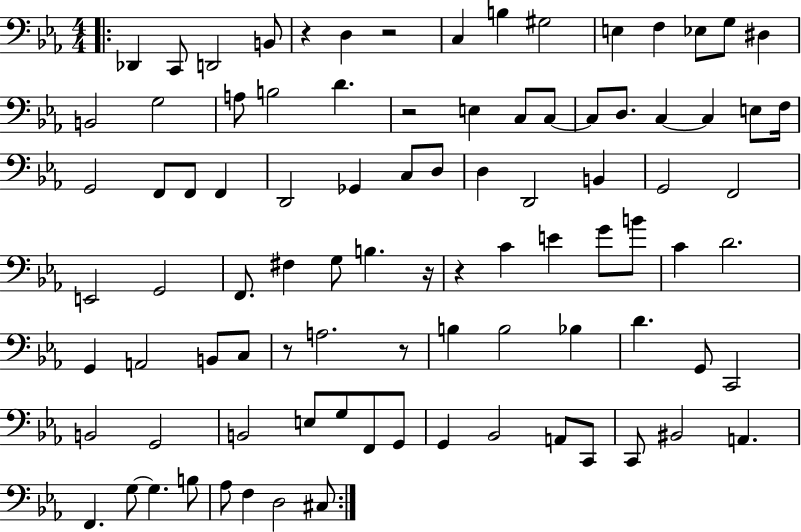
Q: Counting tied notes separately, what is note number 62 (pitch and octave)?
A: G2